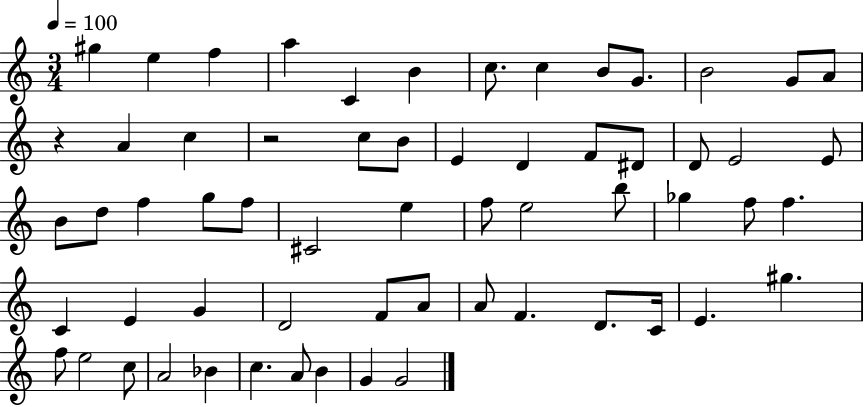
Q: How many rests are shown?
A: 2